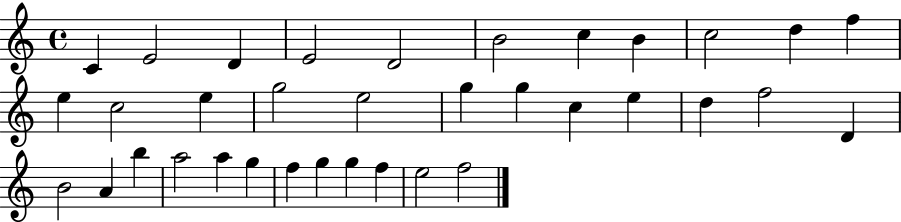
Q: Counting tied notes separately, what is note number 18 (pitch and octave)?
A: G5